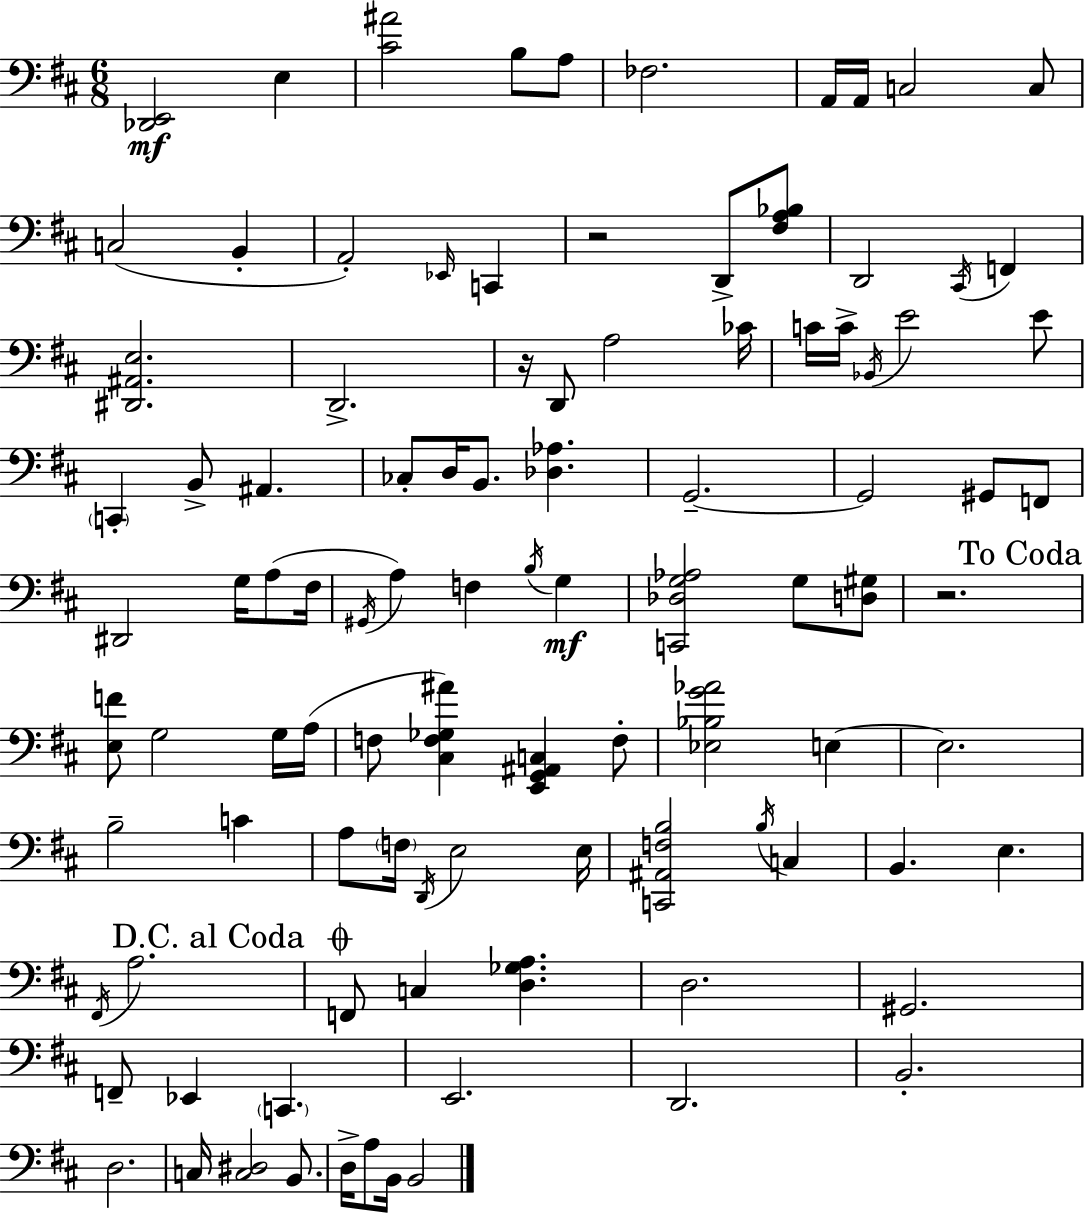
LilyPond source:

{
  \clef bass
  \numericTimeSignature
  \time 6/8
  \key d \major
  <des, e,>2\mf e4 | <cis' ais'>2 b8 a8 | fes2. | a,16 a,16 c2 c8 | \break c2( b,4-. | a,2-.) \grace { ees,16 } c,4 | r2 d,8-> <fis a bes>8 | d,2 \acciaccatura { cis,16 } f,4 | \break <dis, ais, e>2. | d,2.-> | r16 d,8 a2 ces'16 | c'16 c'16-> \acciaccatura { bes,16 } e'2 e'8 | \break \parenthesize c,4-. b,8-> ais,4. | ces8-. d16 b,8. <des aes>4. | g,2.--~ | g,2 gis,8 f,8 | \break dis,2 g16 a8( fis16 | \acciaccatura { gis,16 } a4) f4 \acciaccatura { b16 }\mf g4 | <c, des g aes>2 g8 <d gis>8 | r2. | \break \once \override Score.RehearsalMark.break-visibility = #begin-of-line-invisible \once \override Score.RehearsalMark.self-alignment-X = #RIGHT \mark "To Coda" <e f'>8 g2 g16 a16( | f8 <cis f ges ais'>4) <e, g, ais, c>4 f8-. | <ees bes g' aes'>2 e4~ | e2. | \break b2-- c'4 | a8 \parenthesize f16 \acciaccatura { d,16 } e2 e16 | <c, ais, f b>2 \acciaccatura { b16 } c4 | b,4. e4. | \break \acciaccatura { fis,16 } a2. | \once \override Score.RehearsalMark.break-visibility = #begin-of-line-invisible \once \override Score.RehearsalMark.self-alignment-X = #RIGHT \mark "D.C. al Coda" <>^\markup { \musicglyph "scripts.coda" } f,8 c4 <d ges a>4. | d2. | gis,2. | \break f,8-- ees,4 \parenthesize c,4. | e,2. | d,2. | b,2.-. | \break d2. | c16 <c dis>2 b,8. | d16-> a8 b,16 b,2 | \bar "|."
}